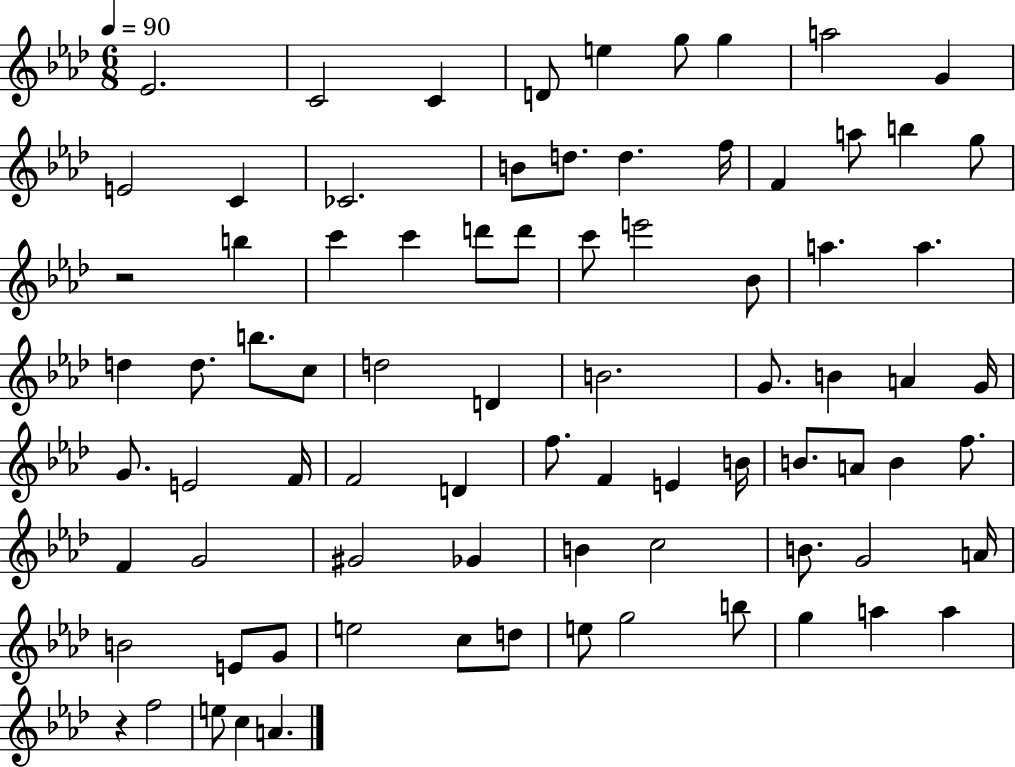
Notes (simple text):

Eb4/h. C4/h C4/q D4/e E5/q G5/e G5/q A5/h G4/q E4/h C4/q Cb4/h. B4/e D5/e. D5/q. F5/s F4/q A5/e B5/q G5/e R/h B5/q C6/q C6/q D6/e D6/e C6/e E6/h Bb4/e A5/q. A5/q. D5/q D5/e. B5/e. C5/e D5/h D4/q B4/h. G4/e. B4/q A4/q G4/s G4/e. E4/h F4/s F4/h D4/q F5/e. F4/q E4/q B4/s B4/e. A4/e B4/q F5/e. F4/q G4/h G#4/h Gb4/q B4/q C5/h B4/e. G4/h A4/s B4/h E4/e G4/e E5/h C5/e D5/e E5/e G5/h B5/e G5/q A5/q A5/q R/q F5/h E5/e C5/q A4/q.